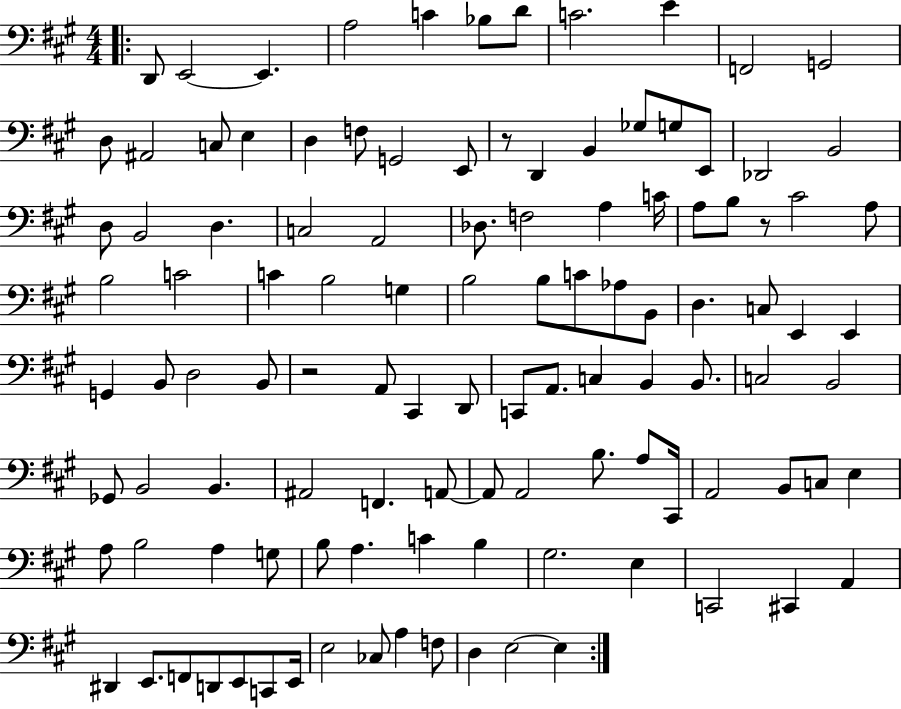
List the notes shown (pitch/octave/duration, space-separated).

D2/e E2/h E2/q. A3/h C4/q Bb3/e D4/e C4/h. E4/q F2/h G2/h D3/e A#2/h C3/e E3/q D3/q F3/e G2/h E2/e R/e D2/q B2/q Gb3/e G3/e E2/e Db2/h B2/h D3/e B2/h D3/q. C3/h A2/h Db3/e. F3/h A3/q C4/s A3/e B3/e R/e C#4/h A3/e B3/h C4/h C4/q B3/h G3/q B3/h B3/e C4/e Ab3/e B2/e D3/q. C3/e E2/q E2/q G2/q B2/e D3/h B2/e R/h A2/e C#2/q D2/e C2/e A2/e. C3/q B2/q B2/e. C3/h B2/h Gb2/e B2/h B2/q. A#2/h F2/q. A2/e A2/e A2/h B3/e. A3/e C#2/s A2/h B2/e C3/e E3/q A3/e B3/h A3/q G3/e B3/e A3/q. C4/q B3/q G#3/h. E3/q C2/h C#2/q A2/q D#2/q E2/e. F2/e D2/e E2/e C2/e E2/s E3/h Cb3/e A3/q F3/e D3/q E3/h E3/q